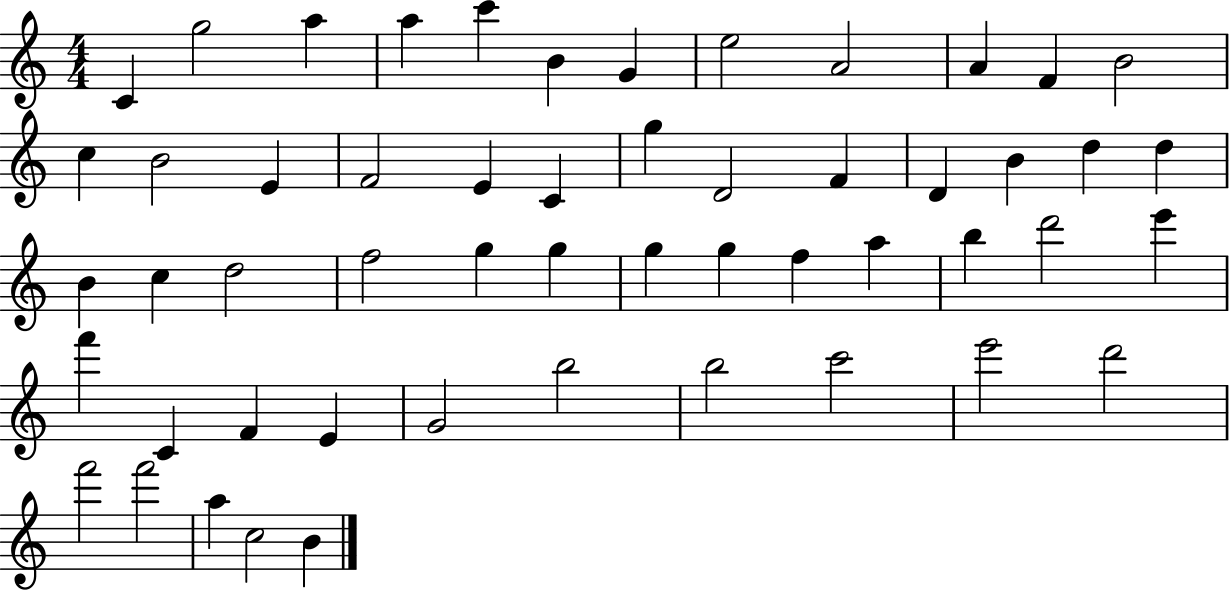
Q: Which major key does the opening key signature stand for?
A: C major